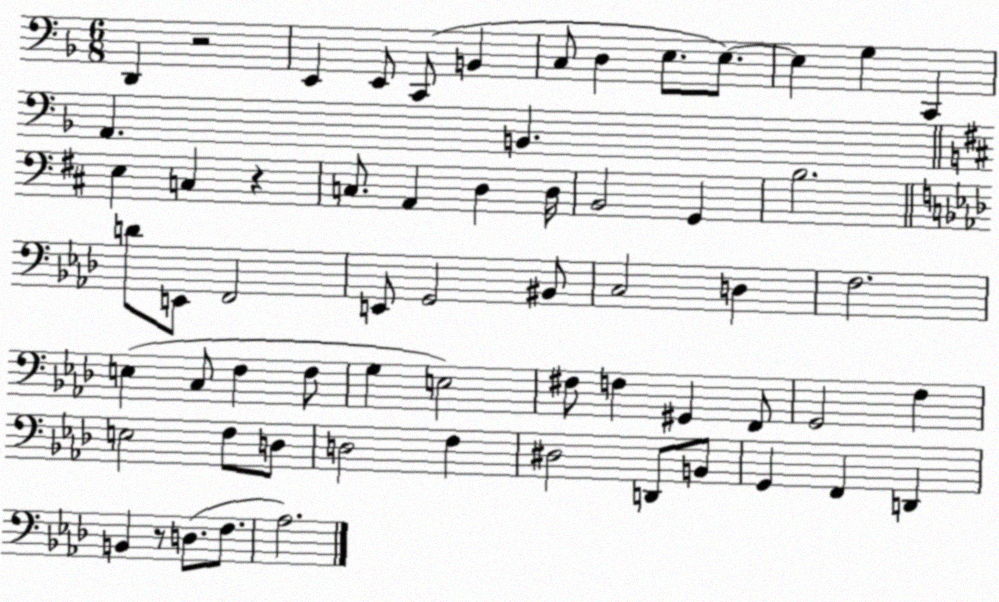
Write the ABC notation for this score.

X:1
T:
M:6/8
L:1/8
K:F clef=bass
D,,2 z4 | E,,2 E,, (C,, =B,,2 | C, D,2 E,3/2 E,3/2-) | E,2 G,2 C,,2 |
A,,3 =B,,3 ||
K:D clef=bass
E,2 =C,2 z2 | =C,3/2 A,,2 D,2 D,/2 | B,,4 G,,2 | B,6 ||
K:Ab clef=bass
=D =E,, F,,4 | =E,, G,,4 ^B,, | C,4 =D,2 | F,6 |
(=E,2 C, F,2 F, | G,2 =E,4) | ^F, =F,2 ^G,,2 =F,, | G,,4 F,2 |
=E,4 F, =D, | =D,4 F,2 | ^D,4 =D,, =B,, | G,,2 F,,2 =D,,2 |
=B,,2 z (=D,3/2 F,3/2 | A,6) |]